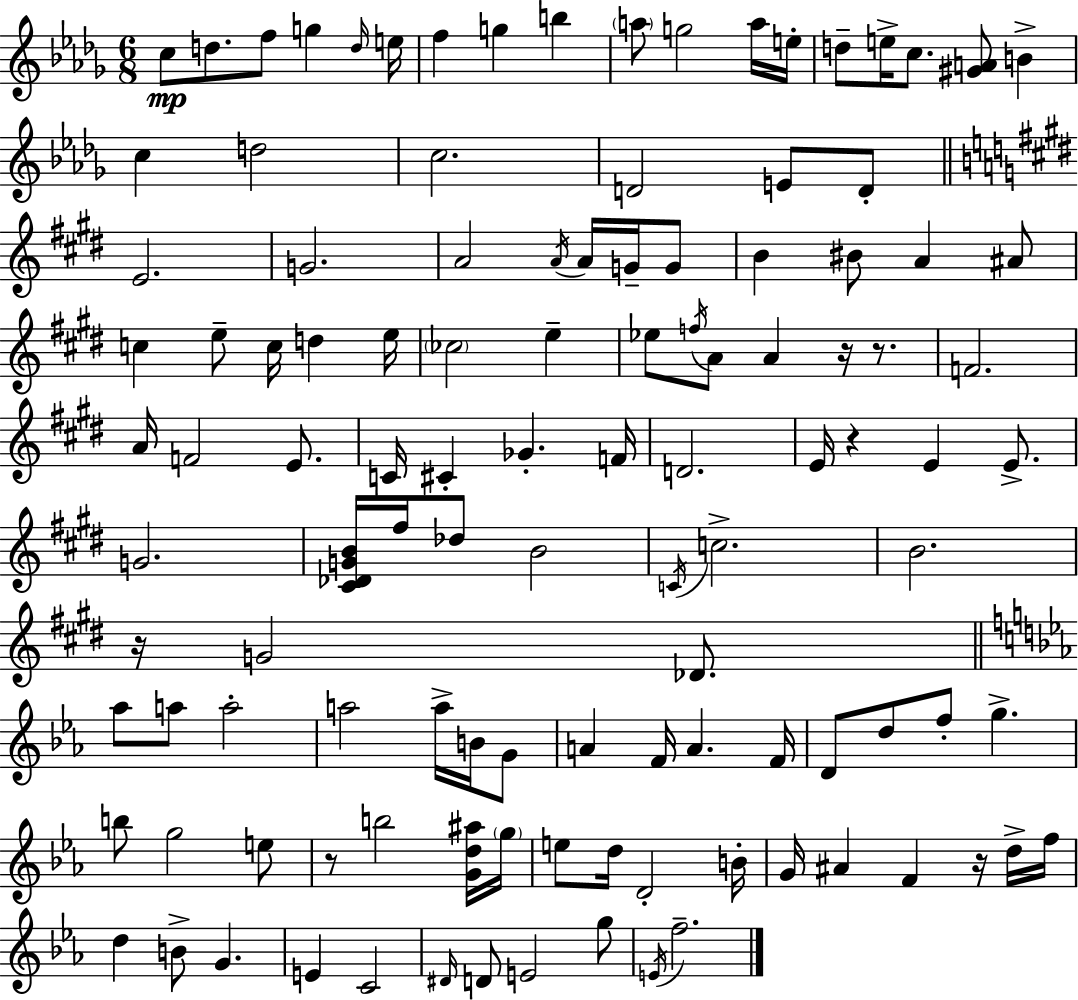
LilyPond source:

{
  \clef treble
  \numericTimeSignature
  \time 6/8
  \key bes \minor
  c''8\mp d''8. f''8 g''4 \grace { d''16 } e''16 | f''4 g''4 b''4 | \parenthesize a''8 g''2 a''16 e''16-. | d''8-- e''16-> c''8. <gis' a'>8 b'4-> | \break c''4 d''2 | c''2. | d'2 e'8 d'8-. | \bar "||" \break \key e \major e'2. | g'2. | a'2 \acciaccatura { a'16 } a'16 g'16-- g'8 | b'4 bis'8 a'4 ais'8 | \break c''4 e''8-- c''16 d''4 e''16 | \parenthesize ces''2 e''4-- | ees''8 \acciaccatura { f''16 } a'8 a'4 r16 r8. | f'2. | \break a'16 f'2 e'8. | c'16 cis'4-. ges'4.-. f'16 | d'2. | e'16 r4 e'4 e'8.-> | \break g'2. | <cis' des' g' b'>16 fis''16 des''8 b'2 | \acciaccatura { c'16 } c''2.-> | b'2. | \break r16 g'2 des'8. | \bar "||" \break \key ees \major aes''8 a''8 a''2-. | a''2 a''16-> b'16 g'8 | a'4 f'16 a'4. f'16 | d'8 d''8 f''8-. g''4.-> | \break b''8 g''2 e''8 | r8 b''2 <g' d'' ais''>16 \parenthesize g''16 | e''8 d''16 d'2-. b'16-. | g'16 ais'4 f'4 r16 d''16-> f''16 | \break d''4 b'8-> g'4. | e'4 c'2 | \grace { dis'16 } d'8 e'2 g''8 | \acciaccatura { e'16 } f''2.-- | \break \bar "|."
}